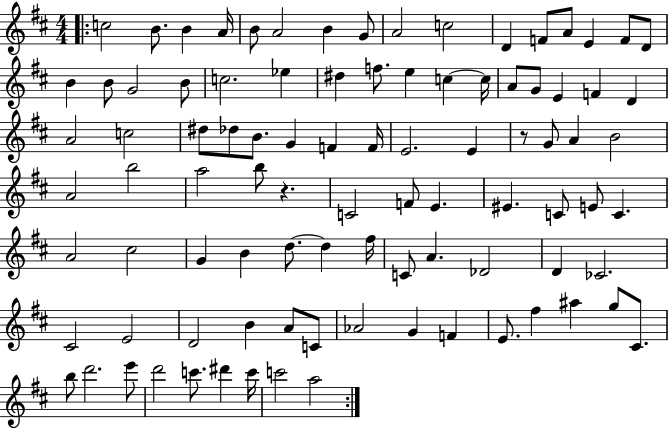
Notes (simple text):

C5/h B4/e. B4/q A4/s B4/e A4/h B4/q G4/e A4/h C5/h D4/q F4/e A4/e E4/q F4/e D4/e B4/q B4/e G4/h B4/e C5/h. Eb5/q D#5/q F5/e. E5/q C5/q C5/s A4/e G4/e E4/q F4/q D4/q A4/h C5/h D#5/e Db5/e B4/e. G4/q F4/q F4/s E4/h. E4/q R/e G4/e A4/q B4/h A4/h B5/h A5/h B5/e R/q. C4/h F4/e E4/q. E#4/q. C4/e E4/e C4/q. A4/h C#5/h G4/q B4/q D5/e. D5/q F#5/s C4/e A4/q. Db4/h D4/q Cb4/h. C#4/h E4/h D4/h B4/q A4/e C4/e Ab4/h G4/q F4/q E4/e. F#5/q A#5/q G5/e C#4/e. B5/e D6/h. E6/e D6/h C6/e. D#6/q C6/s C6/h A5/h